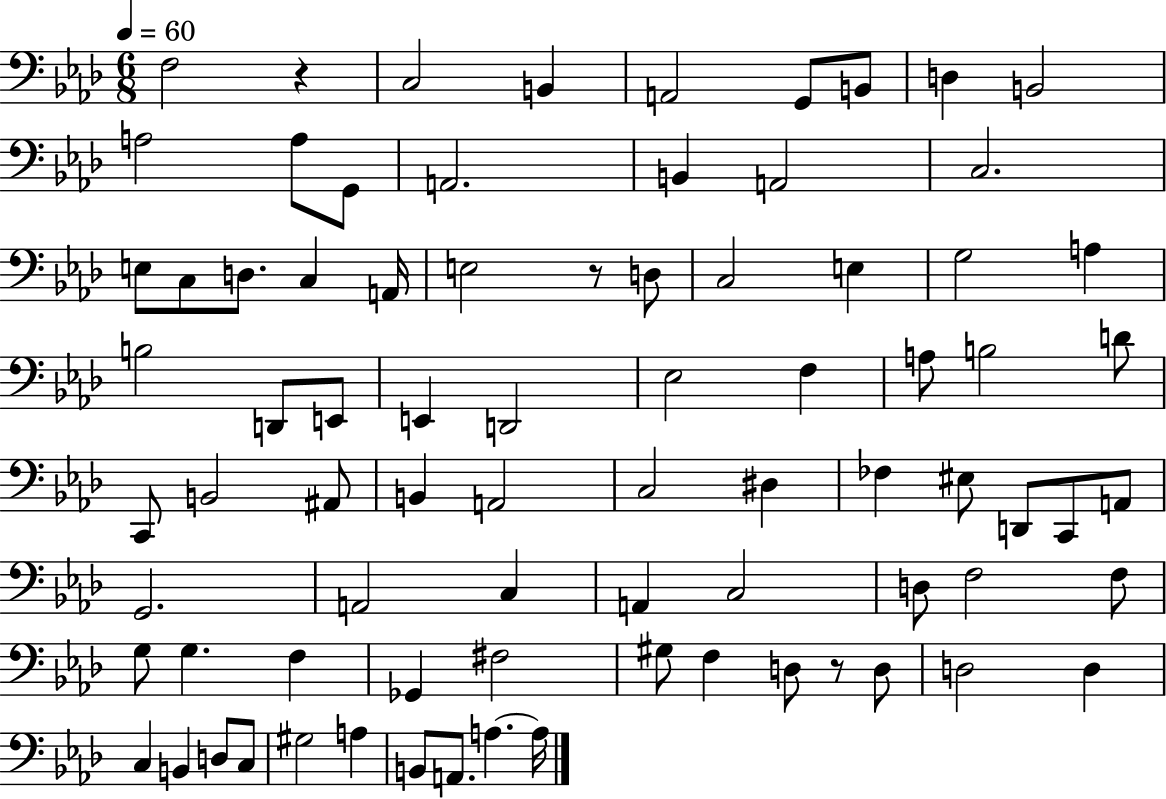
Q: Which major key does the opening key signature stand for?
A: Ab major